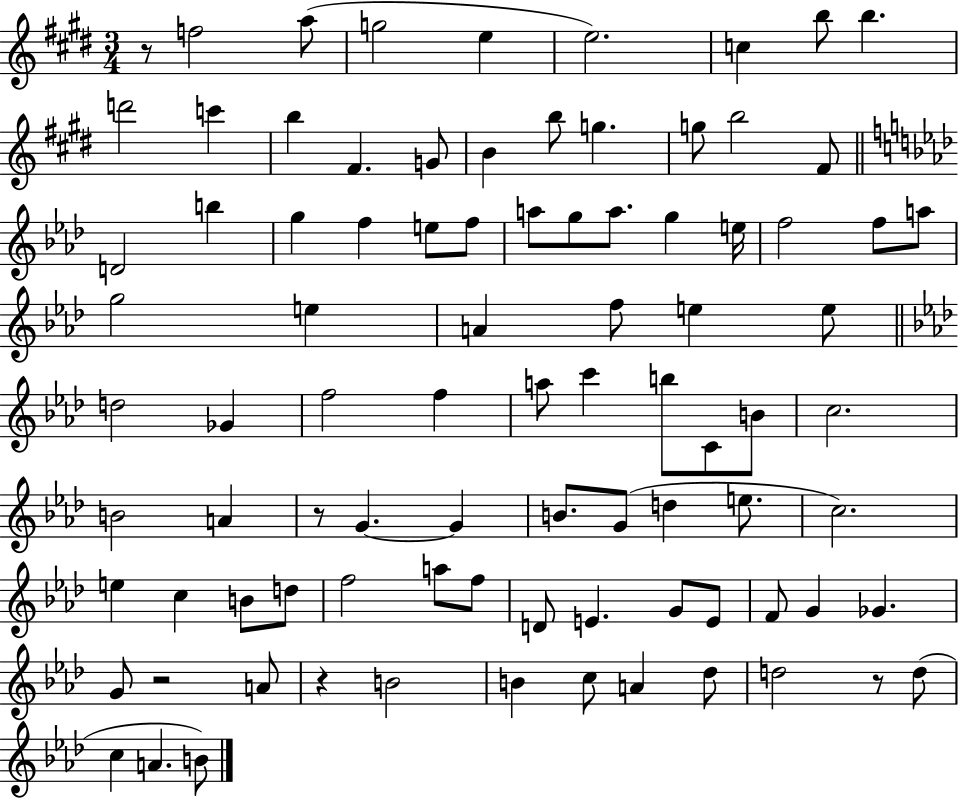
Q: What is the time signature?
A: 3/4